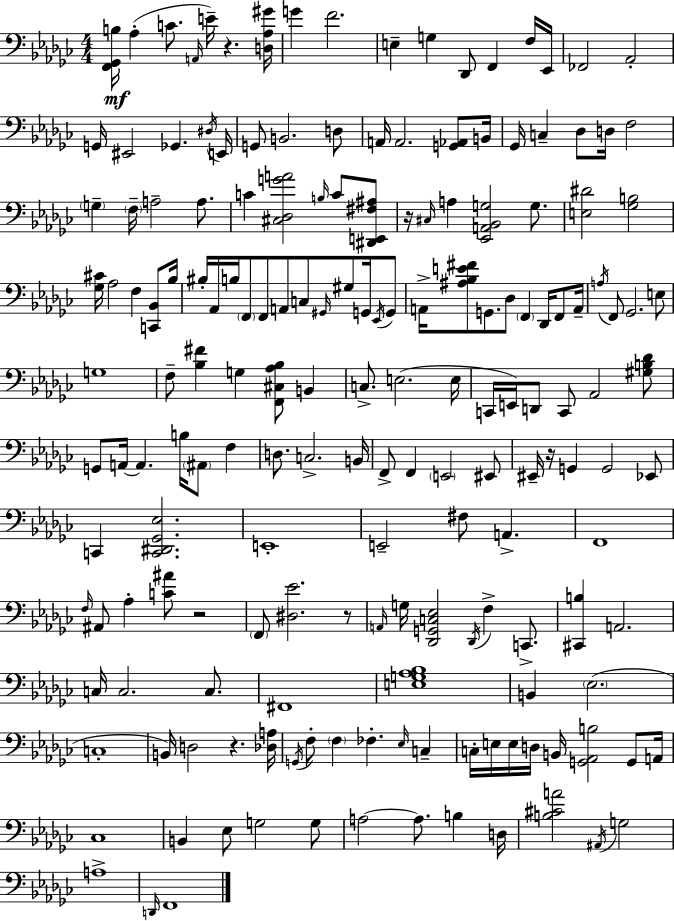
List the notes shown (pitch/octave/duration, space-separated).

[F2,Gb2,B3]/s Ab3/q C4/e. {A2/s} E4/s R/q. [D3,Ab3,G#4]/s G4/q F4/h. E3/q G3/q Db2/e F2/q F3/s Eb2/s Fb2/h Ab2/h G2/s E#2/h Gb2/q. {D#3/s} E2/s G2/e B2/h. D3/e A2/s A2/h. [G2,Ab2]/e B2/s Gb2/s C3/q Db3/e D3/s F3/h G3/q F3/s A3/h A3/e. C4/q [C#3,Db3,G4,A4]/h {B3/s} C4/e [D#2,E2,F#3,A#3]/e R/s {C#3/s} A3/q [Eb2,A2,Bb2,G3]/h G3/e. [E3,D#4]/h [Gb3,B3]/h [Gb3,C#4]/s Ab3/h F3/q [C2,Bb2]/e Bb3/s B#3/s Ab2/s B3/s F2/e F2/e A2/e C3/e {G#2/s} G#3/e G2/s {Eb2/s} G2/e A2/s [A#3,Bb3,E4,F#4]/e G2/e. Db3/e F2/q Db2/s F2/e A2/s {A3/s} F2/e Gb2/h. E3/e G3/w F3/e [Bb3,F#4]/q G3/q [F2,C#3,Ab3,Bb3]/e B2/q C3/e. E3/h. E3/s C2/s E2/s D2/e C2/e Ab2/h [G#3,B3,Db4]/e G2/e A2/s A2/q. B3/s A#2/e F3/q D3/e. C3/h. B2/s F2/e F2/q E2/h E#2/e E#2/s R/s G2/q G2/h Eb2/e C2/q [C2,D#2,Gb2,Eb3]/h. E2/w E2/h F#3/e A2/q. F2/w {F3/s} A#2/e Ab3/q [C4,A#4]/e R/h F2/e [D#3,Eb4]/h. R/e {A2/s} G3/s [Db2,G2,C3,Eb3]/h {Db2/s} F3/q C2/e. [C#2,B3]/q A2/h. C3/s C3/h. C3/e. F#2/w [E3,G3,Ab3,Bb3]/w B2/q Eb3/h. C3/w B2/s D3/h R/q. [Db3,A3]/s {G2/s} F3/e F3/q Fb3/q. {Eb3/s} C3/q C3/s E3/s E3/s D3/s B2/s [G2,Ab2,B3]/h G2/e A2/s Cb3/w B2/q Eb3/e G3/h G3/e A3/h A3/e. B3/q D3/s [B3,C#4,A4]/h {A#2/s} G3/h A3/w {D2/s} F2/w